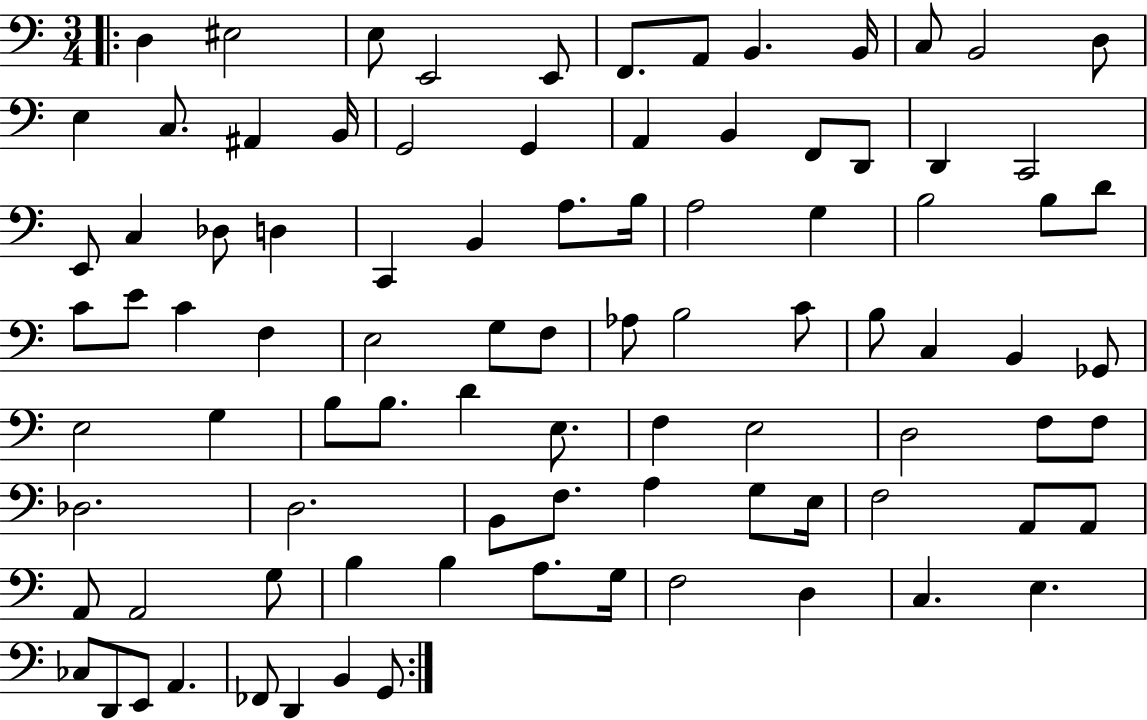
X:1
T:
M:3/4
L:1/8
K:C clef=bass
|: D,2 ^E,4 | E, E,,4 E,, | F,,3/2 A,, B,,3 B,,/2 | C, B,,4 D, |
E,2 C,3/2 ^A,,2 B,,/2 | G,,4 G,,2 | A,,2 B,,2 F,, D,, | D,,2 C,,4 |
E,, C,2 _D, =D,2 | C,,2 B,,2 A,3/2 B,/2 | A,4 G,2 | B,4 B, D |
C E C2 F,2 | E,4 G, F, | _A, B,4 C | B, C,2 B,,2 _G,, |
E,4 G,2 | B, B,3/2 D2 E,3/2 | F,2 E,4 | D,4 F, F, |
_D,6 | D,6 | B,, F,3/2 A,2 G, E,/2 | F,4 A,, A,, |
A,, A,,4 G, | B,2 B,2 A,3/2 G,/2 | F,4 D,2 | C,3 E,3 |
_C, D,, E,, A,,3 | _F,, D,,2 B,,2 G,, :|